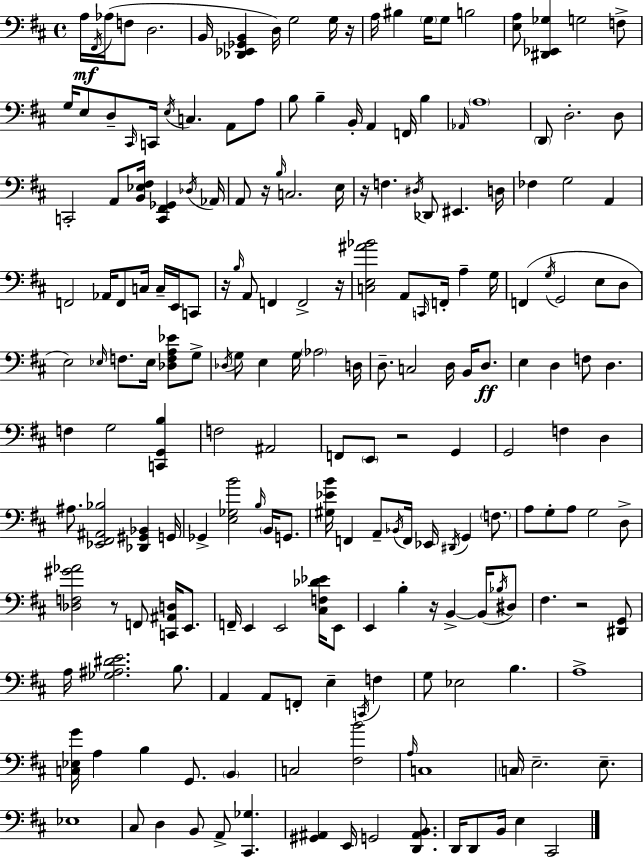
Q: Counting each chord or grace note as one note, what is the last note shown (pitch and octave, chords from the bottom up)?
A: C#2